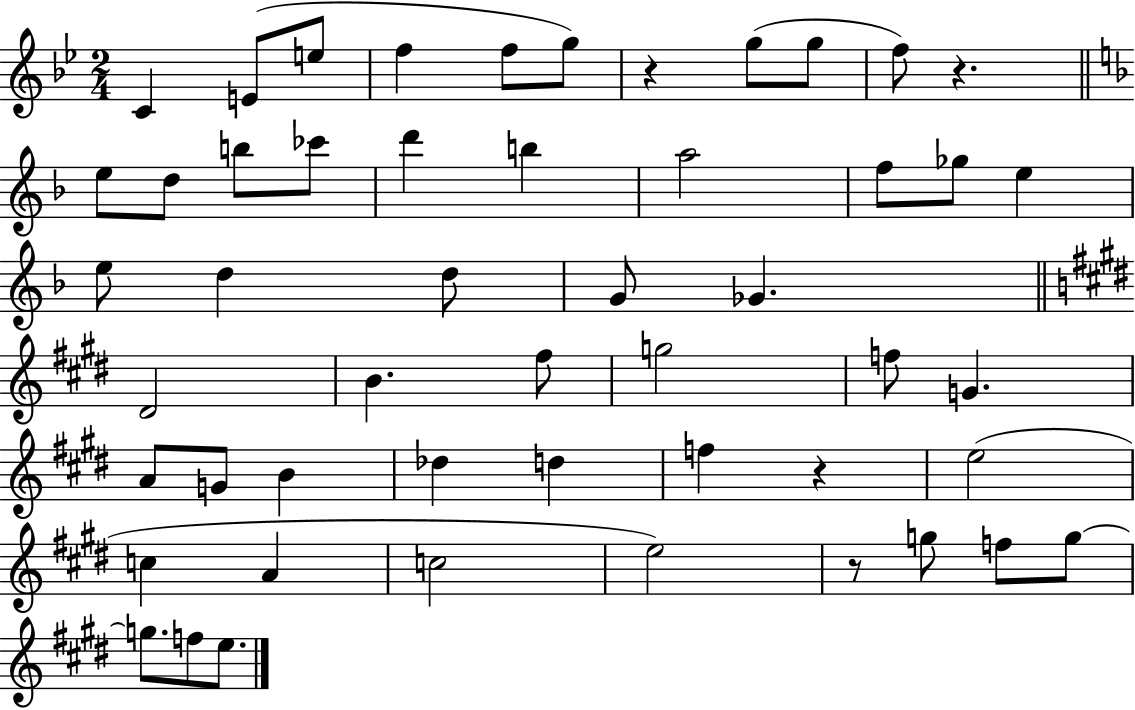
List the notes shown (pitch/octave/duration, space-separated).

C4/q E4/e E5/e F5/q F5/e G5/e R/q G5/e G5/e F5/e R/q. E5/e D5/e B5/e Cb6/e D6/q B5/q A5/h F5/e Gb5/e E5/q E5/e D5/q D5/e G4/e Gb4/q. D#4/h B4/q. F#5/e G5/h F5/e G4/q. A4/e G4/e B4/q Db5/q D5/q F5/q R/q E5/h C5/q A4/q C5/h E5/h R/e G5/e F5/e G5/e G5/e. F5/e E5/e.